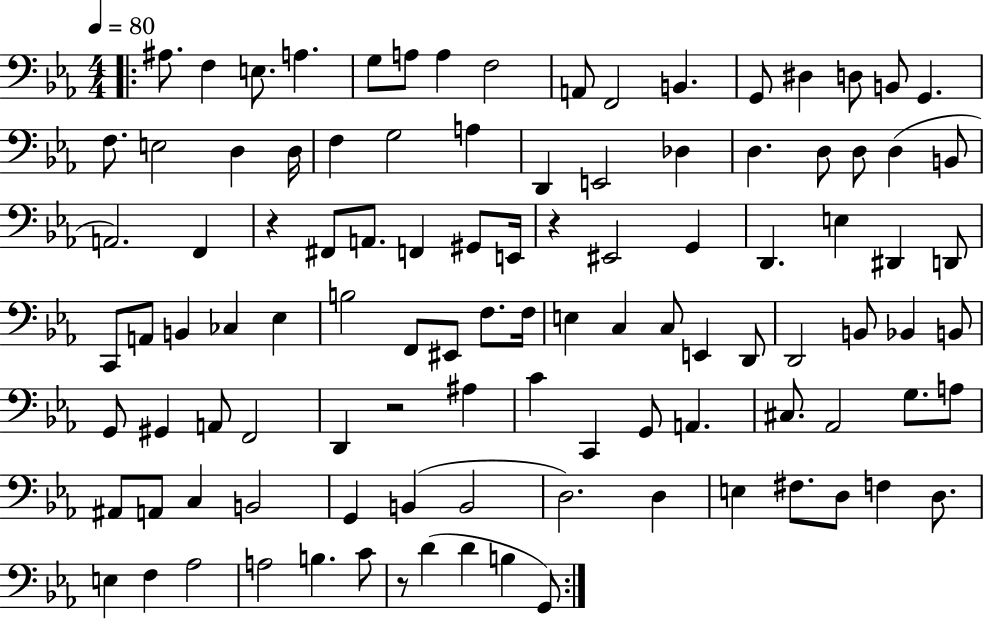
A#3/e. F3/q E3/e. A3/q. G3/e A3/e A3/q F3/h A2/e F2/h B2/q. G2/e D#3/q D3/e B2/e G2/q. F3/e. E3/h D3/q D3/s F3/q G3/h A3/q D2/q E2/h Db3/q D3/q. D3/e D3/e D3/q B2/e A2/h. F2/q R/q F#2/e A2/e. F2/q G#2/e E2/s R/q E#2/h G2/q D2/q. E3/q D#2/q D2/e C2/e A2/e B2/q Cb3/q Eb3/q B3/h F2/e E#2/e F3/e. F3/s E3/q C3/q C3/e E2/q D2/e D2/h B2/e Bb2/q B2/e G2/e G#2/q A2/e F2/h D2/q R/h A#3/q C4/q C2/q G2/e A2/q. C#3/e. Ab2/h G3/e. A3/e A#2/e A2/e C3/q B2/h G2/q B2/q B2/h D3/h. D3/q E3/q F#3/e. D3/e F3/q D3/e. E3/q F3/q Ab3/h A3/h B3/q. C4/e R/e D4/q D4/q B3/q G2/e